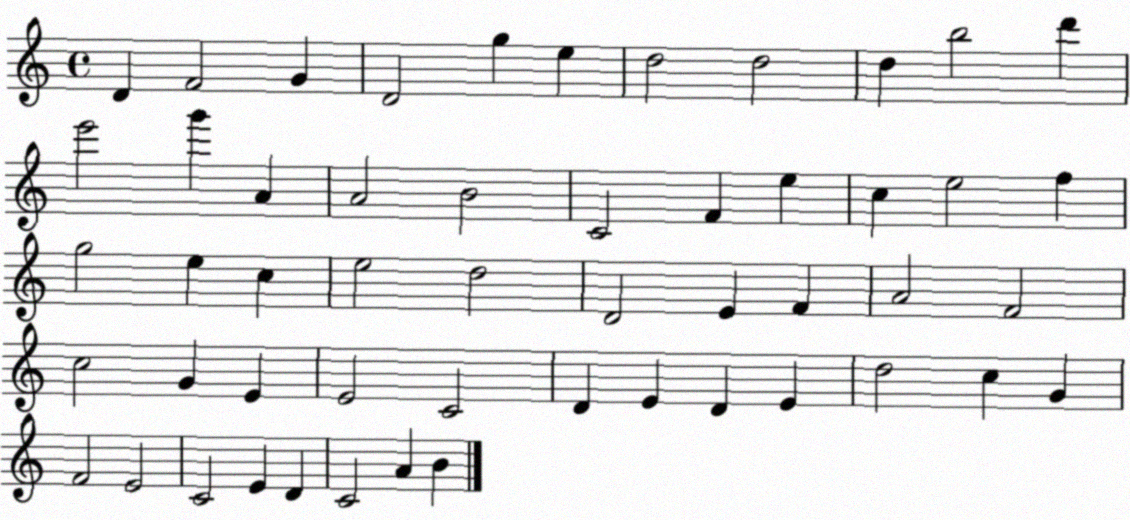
X:1
T:
M:C
L:1/8
K:C
D2 F4 G2 | D4 g2 e2 | d4 d4 | d2 b4 d'2 |
e'4 g'2 A2 | A4 B4 | C4 F2 e2 | c2 e4 f2 |
g4 e2 c2 | e4 d4 | D4 E2 F2 | A4 F4 |
c4 G2 E2 | E4 C4 | D2 E2 D2 E2 | d4 c2 G2 |
F4 E4 | C4 E2 D2 | C4 A2 B2 |]